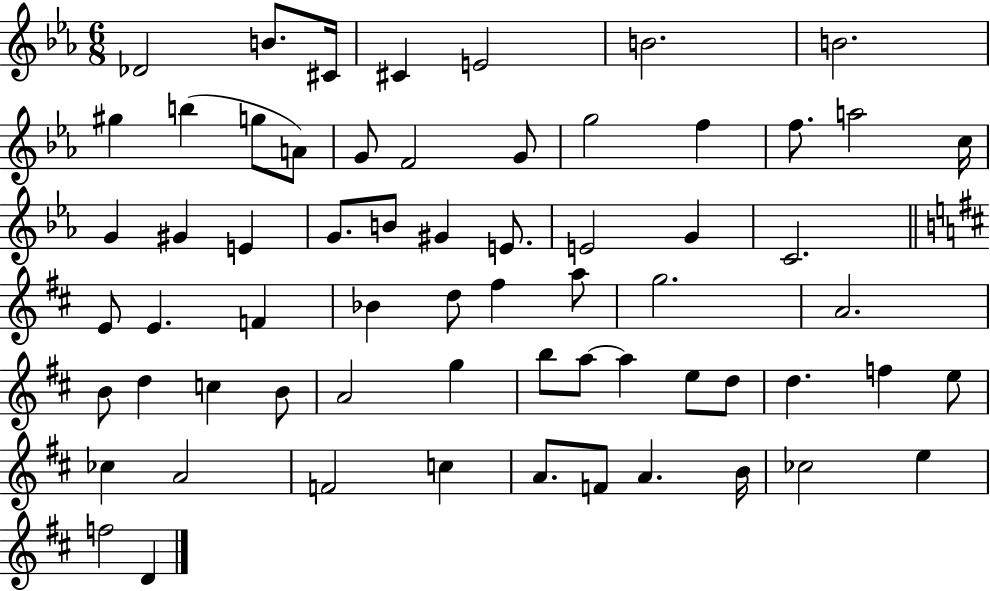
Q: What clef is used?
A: treble